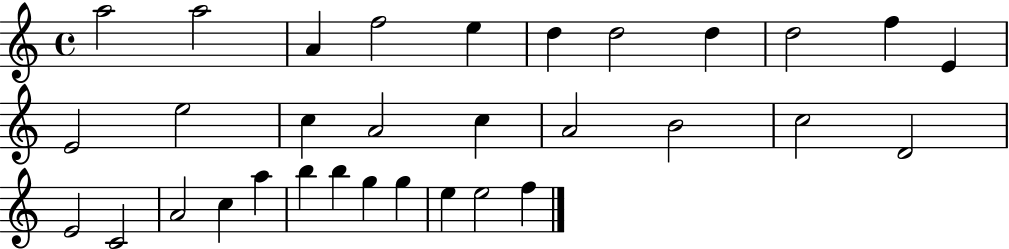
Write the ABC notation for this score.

X:1
T:
M:C
L:1/8
K:C
a4 a4 | A2 f4 e2 | d2 d4 d2 | d4 f2 E2 |
E4 e4 | c2 A4 c2 | A4 B4 | c4 D4 |
E4 C4 | A4 c2 a2 | b2 b2 g2 g2 | e2 e4 f2 |]